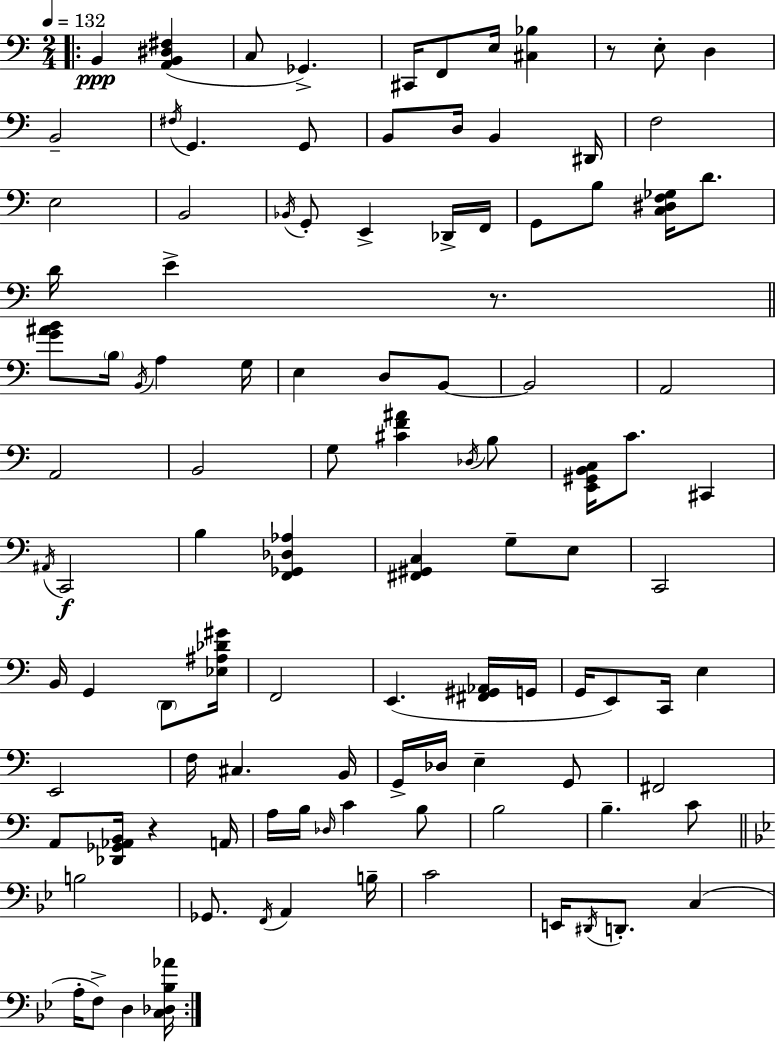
X:1
T:
M:2/4
L:1/8
Q:1/4=132
K:C clef=bass
|: !ppp!B,,2 ([A,,B,,^D,^F,]2 | C, !accent!_G,,3) | ^C,,/2 F,, E,/2 [^C,_B,]2 | z .E, D,2 |
!tenuto!B,,4 | {/^F,/2} G,,3 G,, | B,, D,/2 B,,2 ^D,,/2 | F,4 |
E,4 | B,,4 | {/_B,,/2} .G,, !accent!E,,2 !accent!_D,,/2 F,,/2 | G,, B, [C,^D,F,_G,]/2 =D3/2 |
D/2 !accent!E2 z3/2 ||
K:C clef=bass
[G^AB] B,/2 {/B,,/2} =A,2 G,/2 | E,2 D, B,,- | B,,4 | A,,4 |
A,,4 | B,,4 | G, [^CF^A]2 {/_D,/2} B, | [E,,^G,,B,,C,]/2 C3/2 ^C,,2 |
{/^A,,/2} !f!C,,4 | B,2 [F,,_G,,_D,_A,]2 | [^F,,^G,,C,]2 !tenuto!=G, E, | C,,4 |
B,,/2 G,,2 D,, [_E,^A,_D^G]/2 | F,,4 | (E,,3 [^F,,^G,,_A,,]/2 =G,,/2 | G,,/2 E,,) C,,/2 E,2 |
E,,4 | F,/2 ^C,3 B,,/2 | !accent!G,,/2 _D,/2 !tenuto!E,2 G,, | ^F,,4 |
A,, [_D,,_G,,_A,,B,,]/2 z2 =A,,/2 | A,/2 B,/2 {_D,/2} C2 B, | B,4 | !tenuto!B,3 C ||
K:Bb clef=bass
=B,4 | _G,,3/2 {/F,,/2} A,,2 !tenuto!=B,/2 | C4 | =E,,/2 {/^D,,/2} .=D,,3/2 (C,2 |
.A,/2 !accent!F,) D,2 [C,_D,B,_A]/2 :|